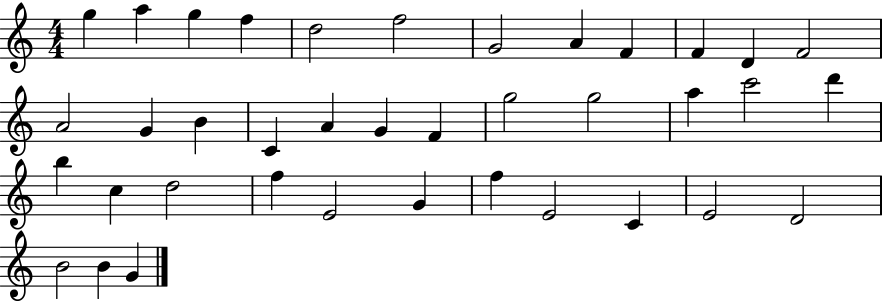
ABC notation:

X:1
T:
M:4/4
L:1/8
K:C
g2 a2 g2 f2 | d4 f4 | G4 A2 F2 | F2 D2 F4 |
A4 G2 B2 | C2 A2 G2 F2 | g4 g4 | a2 c'4 d'2 |
b2 c2 d4 | f2 E4 G2 | f2 E4 C2 | E4 D4 |
B4 B2 G2 |]